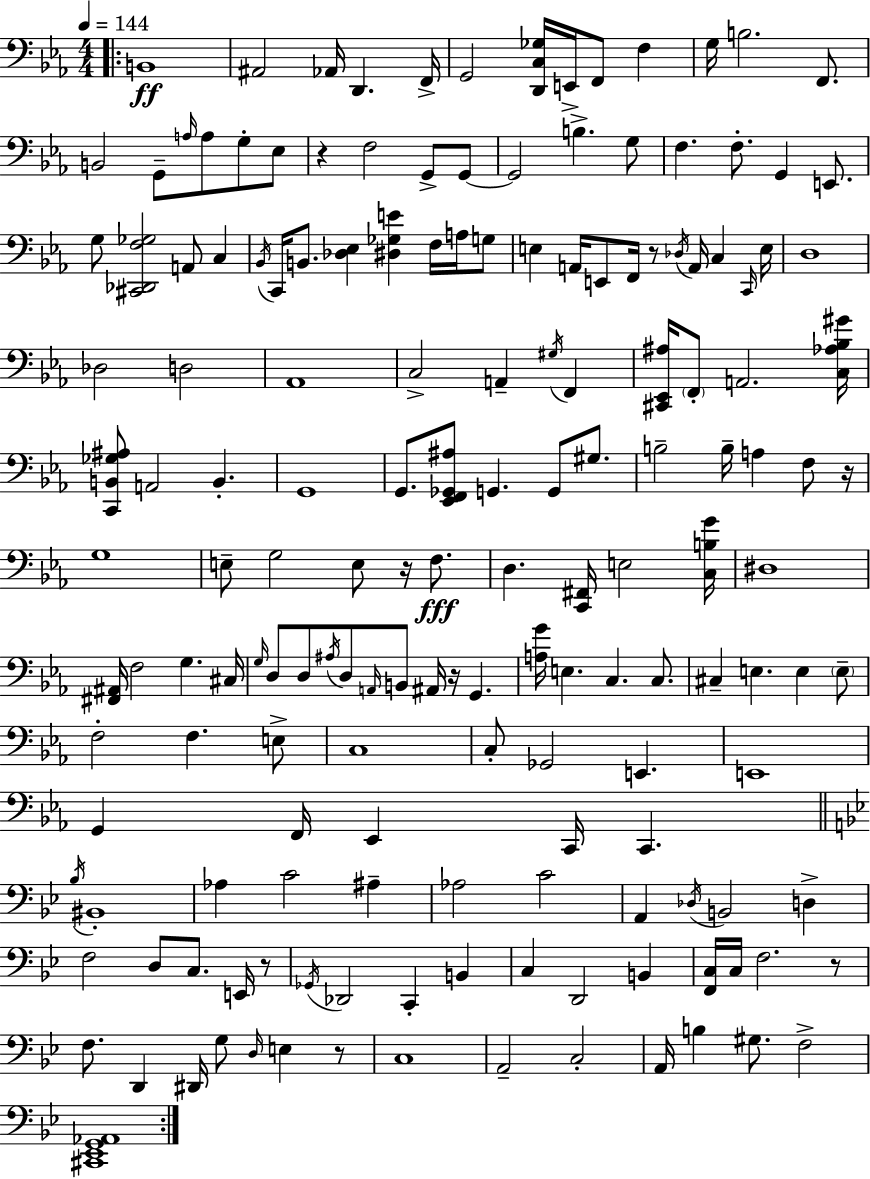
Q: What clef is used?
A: bass